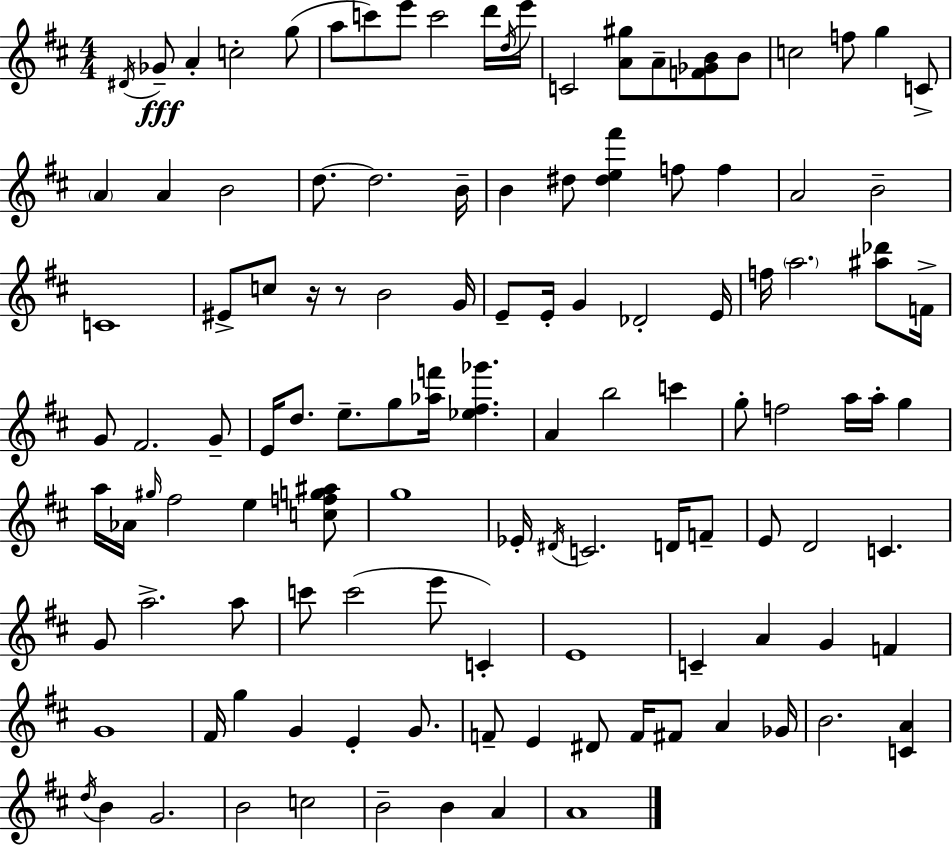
{
  \clef treble
  \numericTimeSignature
  \time 4/4
  \key d \major
  \acciaccatura { dis'16 }\fff ges'8-- a'4-. c''2-. g''8( | a''8 c'''8) e'''8 c'''2 d'''16 \acciaccatura { d''16 } e'''16 | c'2 <a' gis''>8 a'8-- <f' ges' b'>8 b'8 | c''2 f''8 g''4 c'8-> | \break \parenthesize a'4 a'4 b'2 | d''8.~ d''2. b'16-- | b'4 dis''8 <dis'' e'' fis'''>4 f''8 f''4 | a'2 b'2-- | \break c'1 | eis'8-> c''8 r16 r8 b'2 g'16 | e'8-- e'16-. g'4 des'2-. e'16 | f''16 \parenthesize a''2. <ais'' des'''>8 f'16-> | \break g'8 fis'2. g'8-- | e'16 d''8. e''8.-- g''8 <aes'' f'''>16 <ees'' fis'' ges'''>4. | a'4 b''2 c'''4 | g''8-. f''2 a''16 a''16-. g''4 | \break a''16 aes'16 \grace { gis''16 } fis''2 e''4 <c'' f'' g'' ais''>8 | g''1 | ees'16-. \acciaccatura { dis'16 } c'2. d'16 f'8-- | e'8 d'2 c'4. | \break g'8 a''2.-> a''8 | c'''8 c'''2( e'''8 c'4-.) | e'1 | c'4-- a'4 g'4 f'4 | \break g'1 | fis'16 g''4 g'4 e'4-. g'8. | f'8-- e'4 dis'8 f'16 fis'8 a'4 ges'16 | b'2. <c' a'>4 | \break \acciaccatura { d''16 } b'4 g'2. | b'2 c''2 | b'2-- b'4 a'4 | a'1 | \break \bar "|."
}